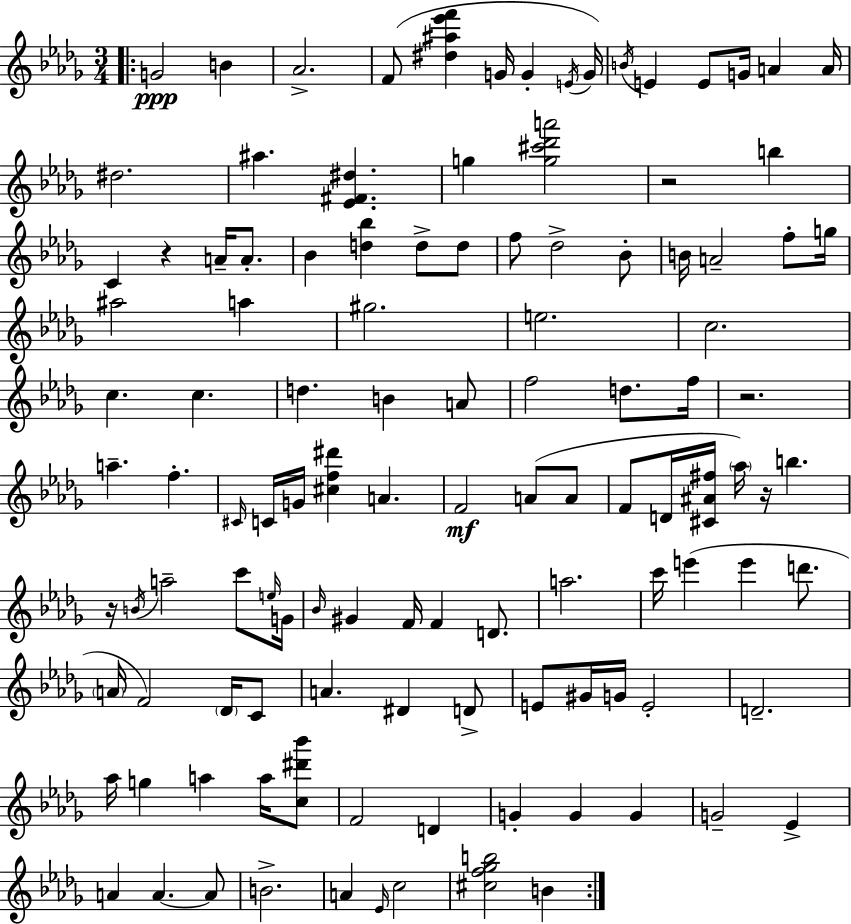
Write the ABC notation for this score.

X:1
T:
M:3/4
L:1/8
K:Bbm
|: !ppp!=G4 =B2 | !accent!A6 | (F [^d^ae'f']2 =G/2 .=G2 {/=E/2} =G/2) | {/=B/2} =E2 =E =G/2 =A2 =A/2 |
^d6 | ^a3 [E^F^d]3 | =g2 [=g^c'd'=a']4 | z4 =b2 |
C2 z2 !tenuto!=A/2 .=A3/2 | B2 [=db]2 !accent!=d =d | f !accent!d4 .B | =B/2 !tenuto!=A4 .f =g/2 |
^a4 =a2 | ^g6 | =e6 | c6 |
c3 c3 | =d3 =B2 =A | f4 =d3/2 f/2 | z6 |
!tenuto!=a3 .f3 | {^C/2} =C/2 =G/2 [^cf^d']2 =A3 | !mf!F4 (=A =A | F =D/2 [^C^A^f]/2 _a/2) z/2 =b3 |
z/2 {/=B/2} !tenuto!=a4 c' {=e/2} =G/2 | {B/2} ^G2 F/2 F2 =D3/2 | =a6 | c'/2 (=e'2 =e'2 =d'3/2 |
=A/2 F4) D/2 C | =A3 ^D2 !accent!=D | =E ^G/2 =G/2 .=E4 | !tenuto!=D6 |
a/2 =g2 =a2 =a/2 [c^d'b'] | F4 =D2 | .=G2 =G2 =G2 | !tenuto!=G4 !accent!E2 |
=A2 =A3- =A | !accent!=B6 | =A2 {E/2} c4 | [^cfg=b]4 =B2 :|